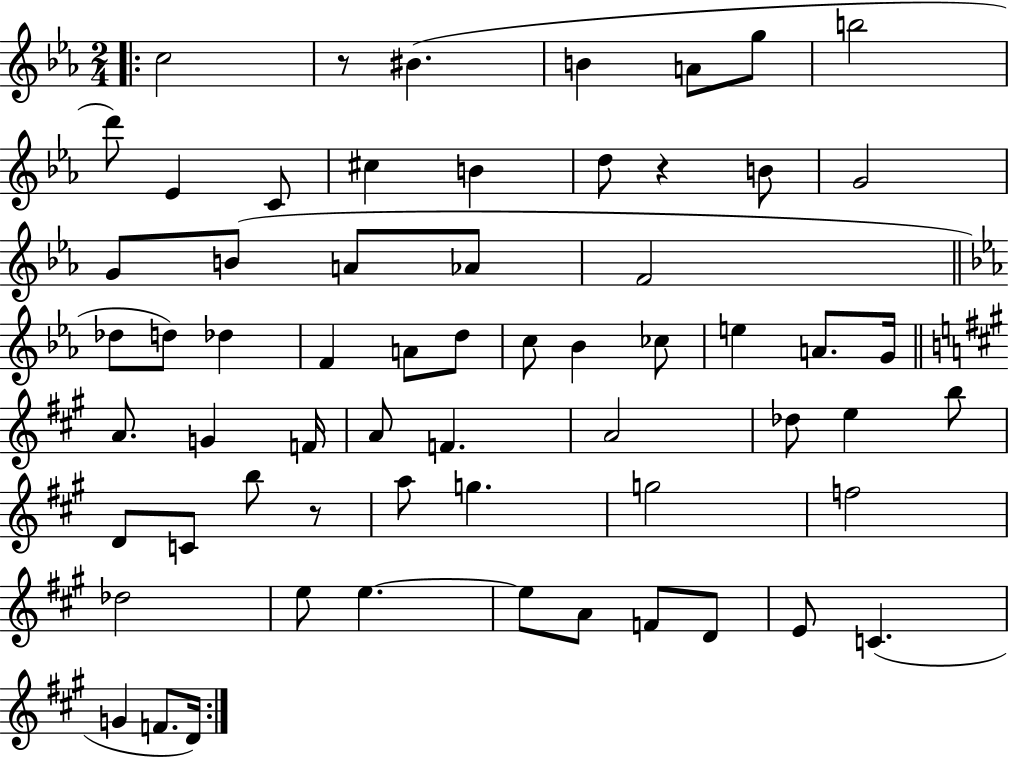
C5/h R/e B#4/q. B4/q A4/e G5/e B5/h D6/e Eb4/q C4/e C#5/q B4/q D5/e R/q B4/e G4/h G4/e B4/e A4/e Ab4/e F4/h Db5/e D5/e Db5/q F4/q A4/e D5/e C5/e Bb4/q Cb5/e E5/q A4/e. G4/s A4/e. G4/q F4/s A4/e F4/q. A4/h Db5/e E5/q B5/e D4/e C4/e B5/e R/e A5/e G5/q. G5/h F5/h Db5/h E5/e E5/q. E5/e A4/e F4/e D4/e E4/e C4/q. G4/q F4/e. D4/s